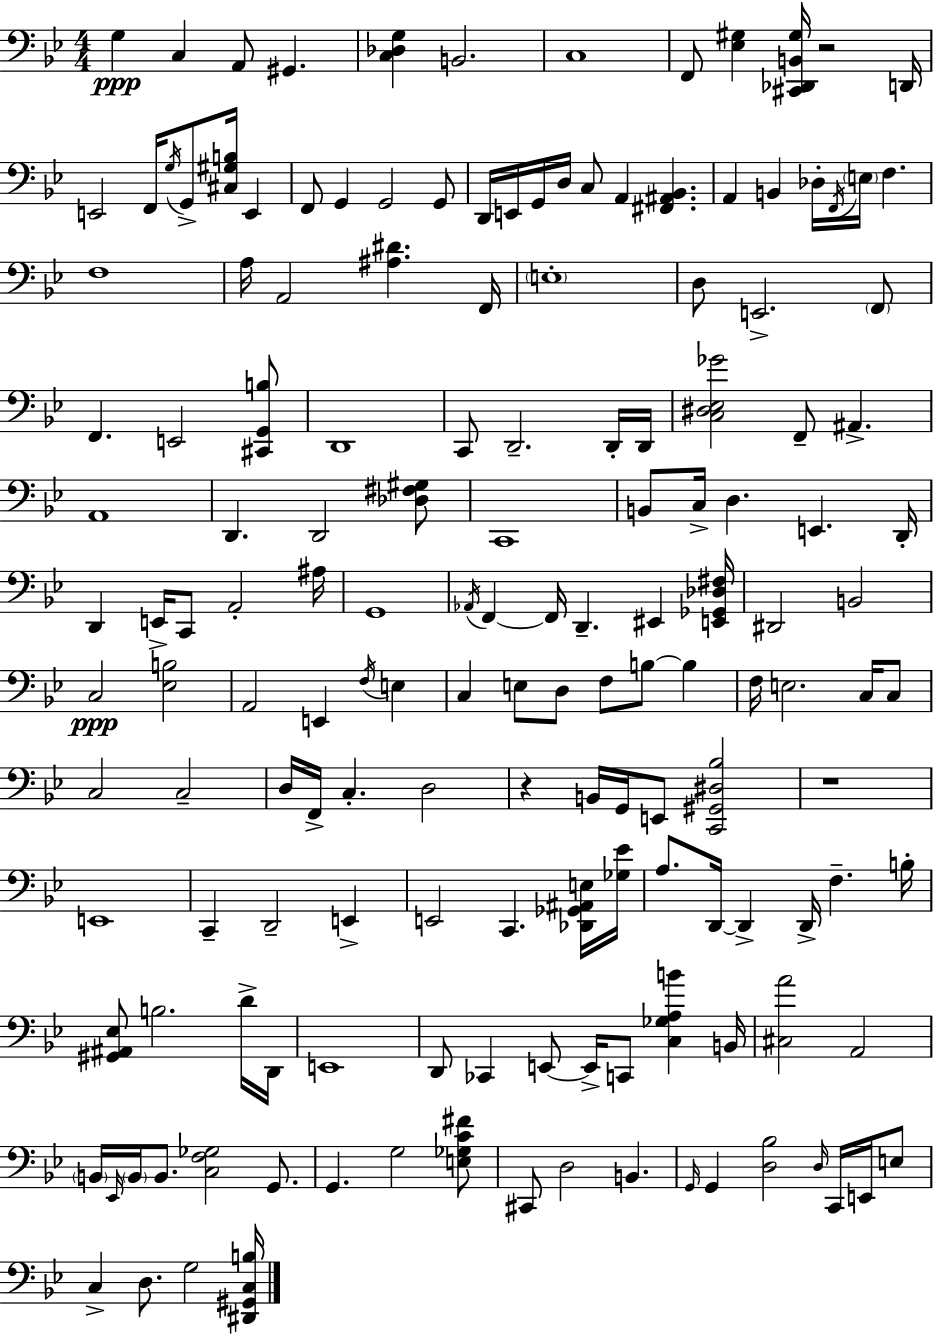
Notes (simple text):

G3/q C3/q A2/e G#2/q. [C3,Db3,G3]/q B2/h. C3/w F2/e [Eb3,G#3]/q [C#2,Db2,B2,G#3]/s R/h D2/s E2/h F2/s {G3/s} G2/e [C#3,G#3,B3]/s E2/q F2/e G2/q G2/h G2/e D2/s E2/s G2/s D3/s C3/e A2/q [F#2,A#2,Bb2]/q. A2/q B2/q Db3/s {F2/s} E3/s F3/q. F3/w A3/s A2/h [A#3,D#4]/q. F2/s E3/w D3/e E2/h. F2/e F2/q. E2/h [C#2,G2,B3]/e D2/w C2/e D2/h. D2/s D2/s [C3,D#3,Eb3,Gb4]/h F2/e A#2/q. A2/w D2/q. D2/h [Db3,F#3,G#3]/e C2/w B2/e C3/s D3/q. E2/q. D2/s D2/q E2/s C2/e A2/h A#3/s G2/w {Ab2/s} F2/q F2/s D2/q. E#2/q [E2,Gb2,Db3,F#3]/s D#2/h B2/h C3/h [Eb3,B3]/h A2/h E2/q {F3/s} E3/q C3/q E3/e D3/e F3/e B3/e B3/q F3/s E3/h. C3/s C3/e C3/h C3/h D3/s F2/s C3/q. D3/h R/q B2/s G2/s E2/e [C2,G#2,D#3,Bb3]/h R/w E2/w C2/q D2/h E2/q E2/h C2/q. [Db2,Gb2,A#2,E3]/s [Gb3,Eb4]/s A3/e. D2/s D2/q D2/s F3/q. B3/s [G#2,A#2,Eb3]/e B3/h. D4/s D2/s E2/w D2/e Cb2/q E2/e E2/s C2/e [C3,Gb3,A3,B4]/q B2/s [C#3,A4]/h A2/h B2/s {Eb2/s} B2/s B2/e. [C3,F3,Gb3]/h G2/e. G2/q. G3/h [E3,Gb3,C4,F#4]/e C#2/e D3/h B2/q. {G2/s} G2/q [D3,Bb3]/h {D3/s} C2/s E2/s E3/e C3/q D3/e. G3/h [D#2,G#2,C3,B3]/s